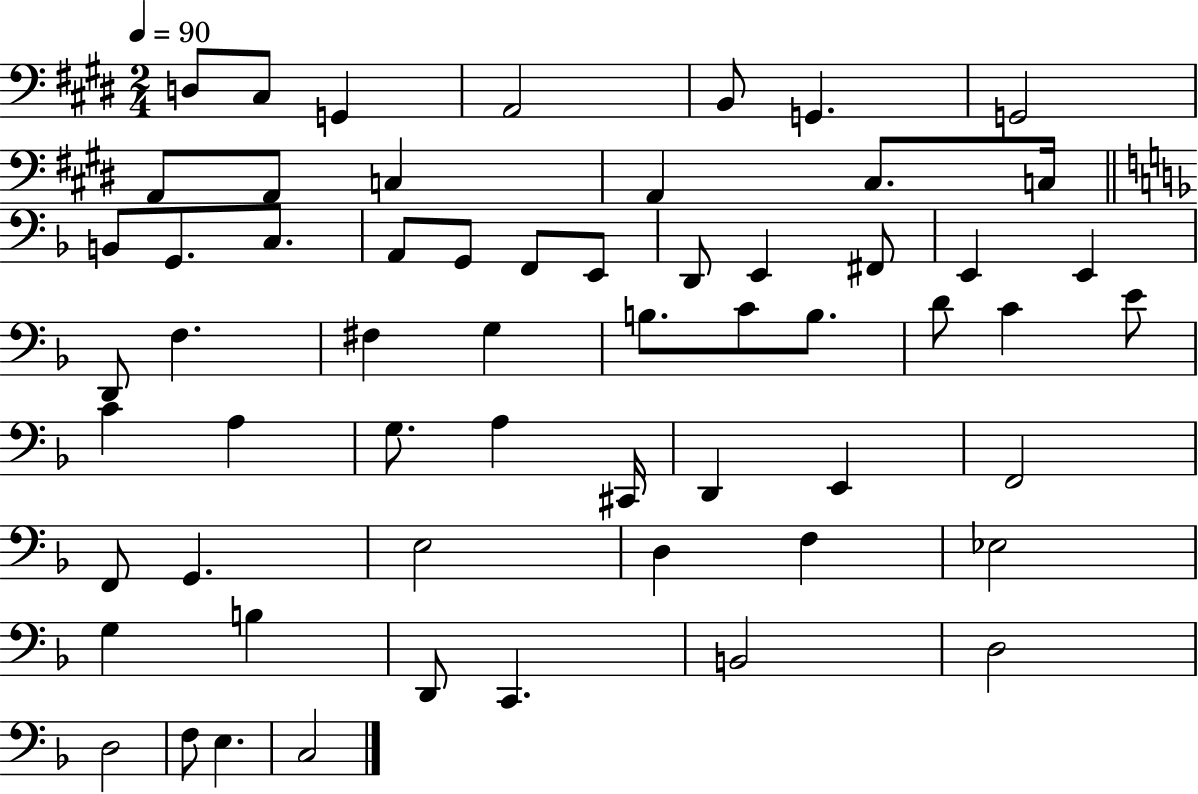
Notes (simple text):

D3/e C#3/e G2/q A2/h B2/e G2/q. G2/h A2/e A2/e C3/q A2/q C#3/e. C3/s B2/e G2/e. C3/e. A2/e G2/e F2/e E2/e D2/e E2/q F#2/e E2/q E2/q D2/e F3/q. F#3/q G3/q B3/e. C4/e B3/e. D4/e C4/q E4/e C4/q A3/q G3/e. A3/q C#2/s D2/q E2/q F2/h F2/e G2/q. E3/h D3/q F3/q Eb3/h G3/q B3/q D2/e C2/q. B2/h D3/h D3/h F3/e E3/q. C3/h